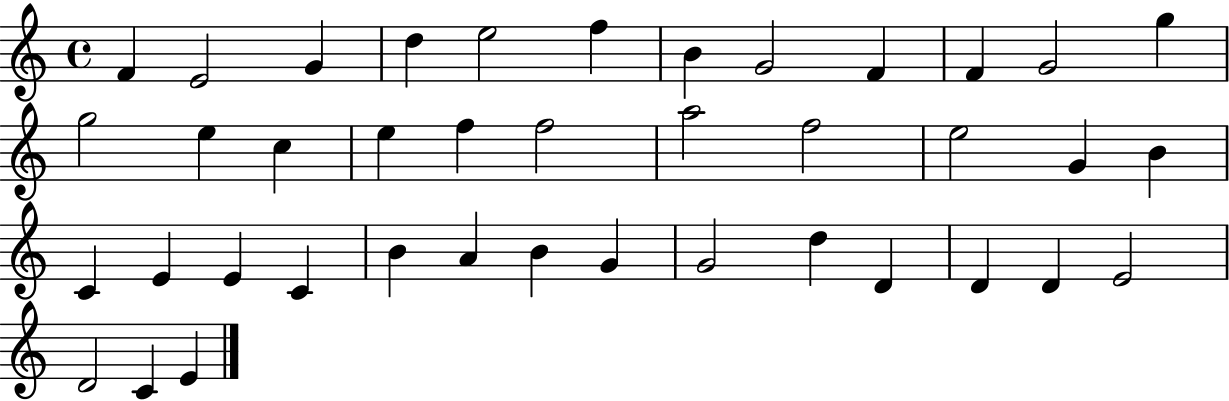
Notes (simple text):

F4/q E4/h G4/q D5/q E5/h F5/q B4/q G4/h F4/q F4/q G4/h G5/q G5/h E5/q C5/q E5/q F5/q F5/h A5/h F5/h E5/h G4/q B4/q C4/q E4/q E4/q C4/q B4/q A4/q B4/q G4/q G4/h D5/q D4/q D4/q D4/q E4/h D4/h C4/q E4/q